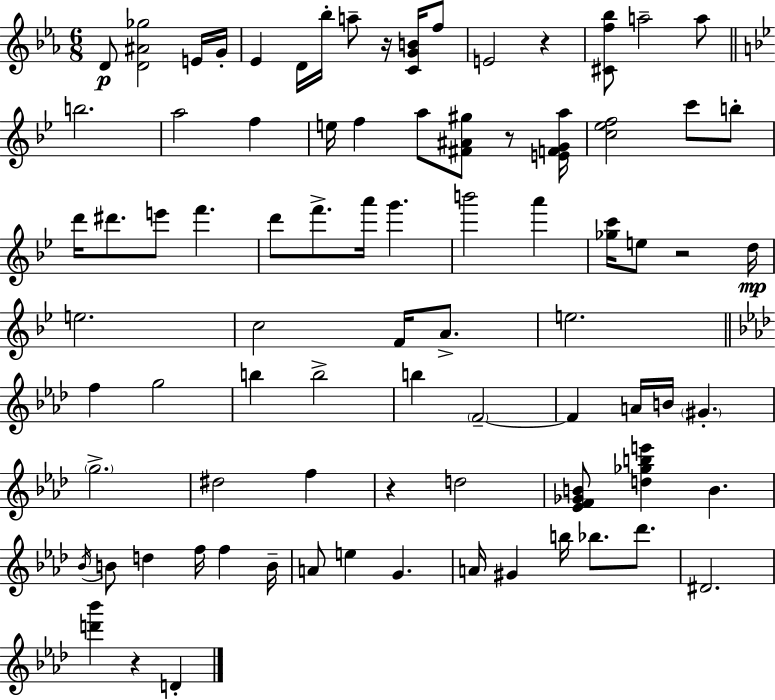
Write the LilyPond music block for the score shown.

{
  \clef treble
  \numericTimeSignature
  \time 6/8
  \key c \minor
  d'8\p <d' ais' ges''>2 e'16 g'16-. | ees'4 d'16 bes''16-. a''8-- r16 <c' g' b'>16 f''8 | e'2 r4 | <cis' f'' bes''>8 a''2-- a''8 | \break \bar "||" \break \key bes \major b''2. | a''2 f''4 | e''16 f''4 a''8 <fis' ais' gis''>8 r8 <e' f' g' a''>16 | <c'' ees'' f''>2 c'''8 b''8-. | \break d'''16 dis'''8. e'''8 f'''4. | d'''8 f'''8.-> a'''16 g'''4. | b'''2 a'''4 | <ges'' c'''>16 e''8 r2 d''16\mp | \break e''2. | c''2 f'16 a'8.-> | e''2. | \bar "||" \break \key aes \major f''4 g''2 | b''4 b''2-> | b''4 \parenthesize f'2--~ | f'4 a'16 b'16 \parenthesize gis'4.-. | \break \parenthesize g''2.-> | dis''2 f''4 | r4 d''2 | <ees' f' ges' b'>8 <d'' ges'' b'' e'''>4 b'4. | \break \acciaccatura { bes'16 } b'8 d''4 f''16 f''4 b'16-- | a'8 e''4 g'4. | a'16 gis'4 b''16 bes''8. des'''8. | dis'2. | \break <d''' bes'''>4 r4 d'4-. | \bar "|."
}